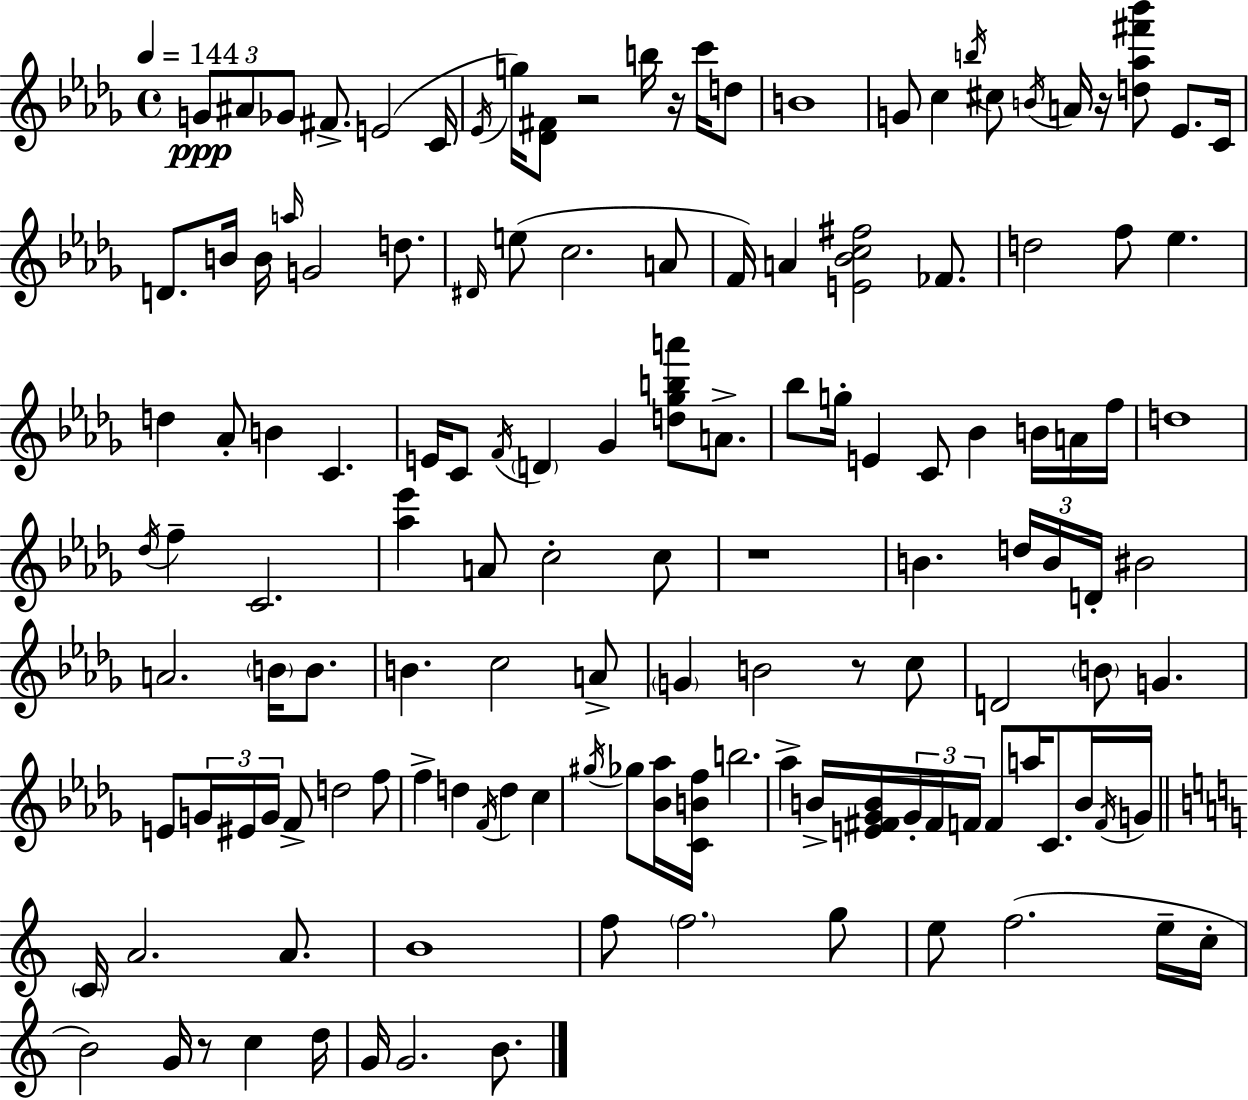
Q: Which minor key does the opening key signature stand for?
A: Bb minor